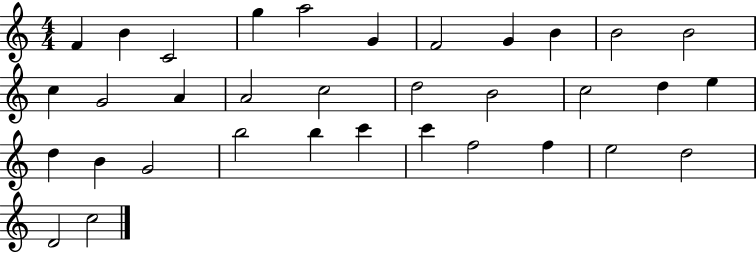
X:1
T:
M:4/4
L:1/8
K:C
F2 B2 C4 | g2 a4 G2 | F4 G2 B2 | B4 B4 |
c2 G4 A2 | A4 c4 | d4 B4 | c4 d2 e2 |
d2 B2 G4 | b4 b2 c'2 | c'2 f4 f2 | e4 d4 |
D4 c4 |]